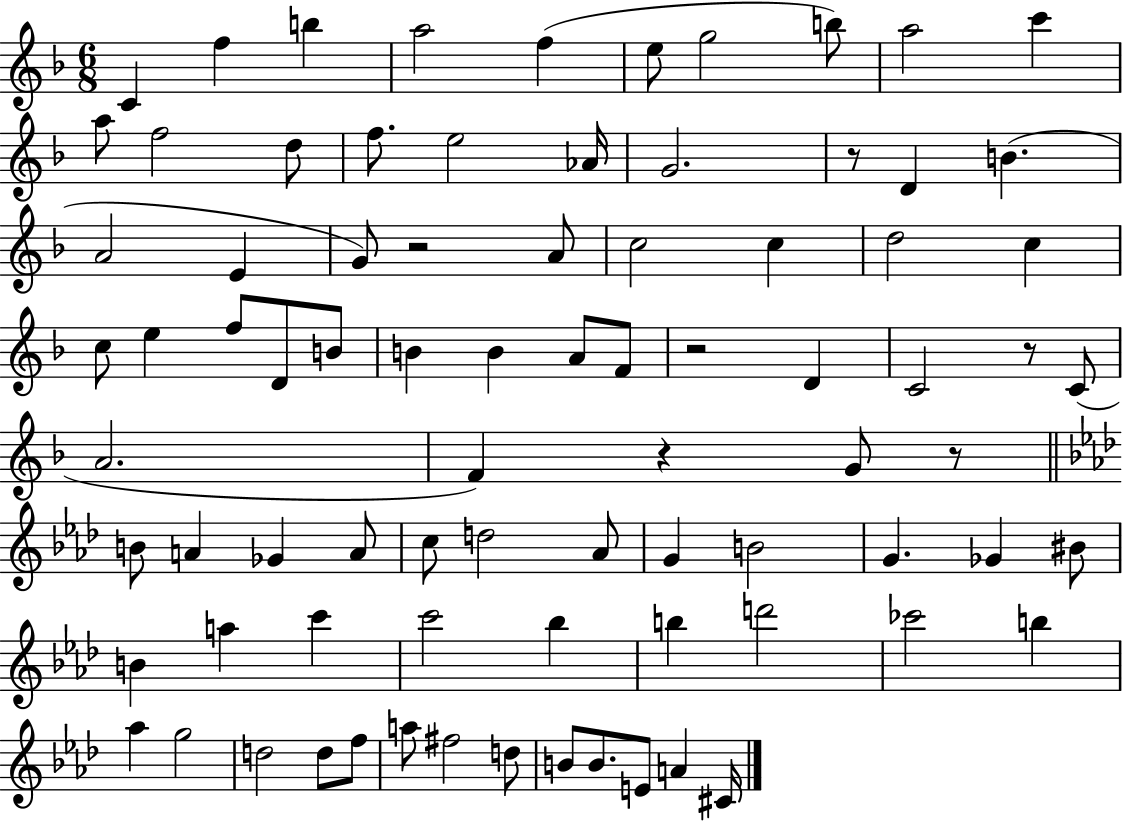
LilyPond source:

{
  \clef treble
  \numericTimeSignature
  \time 6/8
  \key f \major
  c'4 f''4 b''4 | a''2 f''4( | e''8 g''2 b''8) | a''2 c'''4 | \break a''8 f''2 d''8 | f''8. e''2 aes'16 | g'2. | r8 d'4 b'4.( | \break a'2 e'4 | g'8) r2 a'8 | c''2 c''4 | d''2 c''4 | \break c''8 e''4 f''8 d'8 b'8 | b'4 b'4 a'8 f'8 | r2 d'4 | c'2 r8 c'8( | \break a'2. | f'4) r4 g'8 r8 | \bar "||" \break \key aes \major b'8 a'4 ges'4 a'8 | c''8 d''2 aes'8 | g'4 b'2 | g'4. ges'4 bis'8 | \break b'4 a''4 c'''4 | c'''2 bes''4 | b''4 d'''2 | ces'''2 b''4 | \break aes''4 g''2 | d''2 d''8 f''8 | a''8 fis''2 d''8 | b'8 b'8. e'8 a'4 cis'16 | \break \bar "|."
}